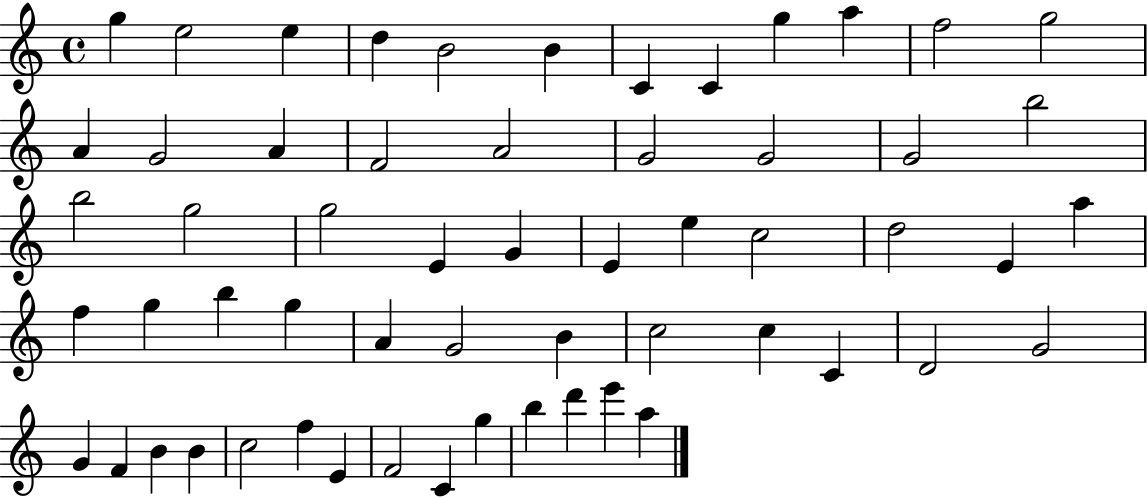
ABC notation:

X:1
T:
M:C
L:1/8
K:C
g2 e4 e2 | d2 B4 B2 | C2 C2 g2 a2 | f4 g4 |
A2 G4 A2 | F4 A4 | G4 G4 | G4 b4 |
b4 g4 | g4 E2 G2 | E2 e2 c4 | d4 E2 a2 |
f2 g2 b2 g2 | A2 G4 B2 | c4 c2 C2 | D4 G4 |
G2 F2 B2 B2 | c4 f2 E2 | F4 C2 g2 | b2 d'2 e'2 a2 |]